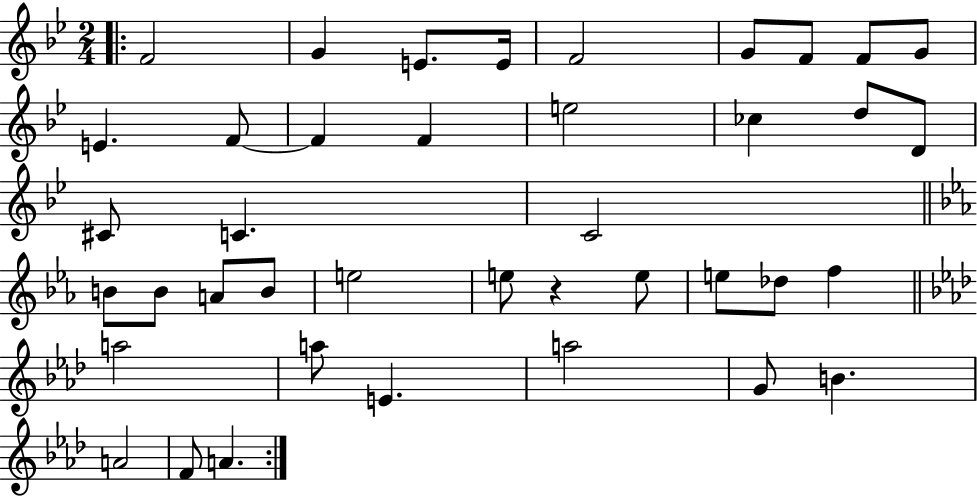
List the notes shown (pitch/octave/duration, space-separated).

F4/h G4/q E4/e. E4/s F4/h G4/e F4/e F4/e G4/e E4/q. F4/e F4/q F4/q E5/h Cb5/q D5/e D4/e C#4/e C4/q. C4/h B4/e B4/e A4/e B4/e E5/h E5/e R/q E5/e E5/e Db5/e F5/q A5/h A5/e E4/q. A5/h G4/e B4/q. A4/h F4/e A4/q.